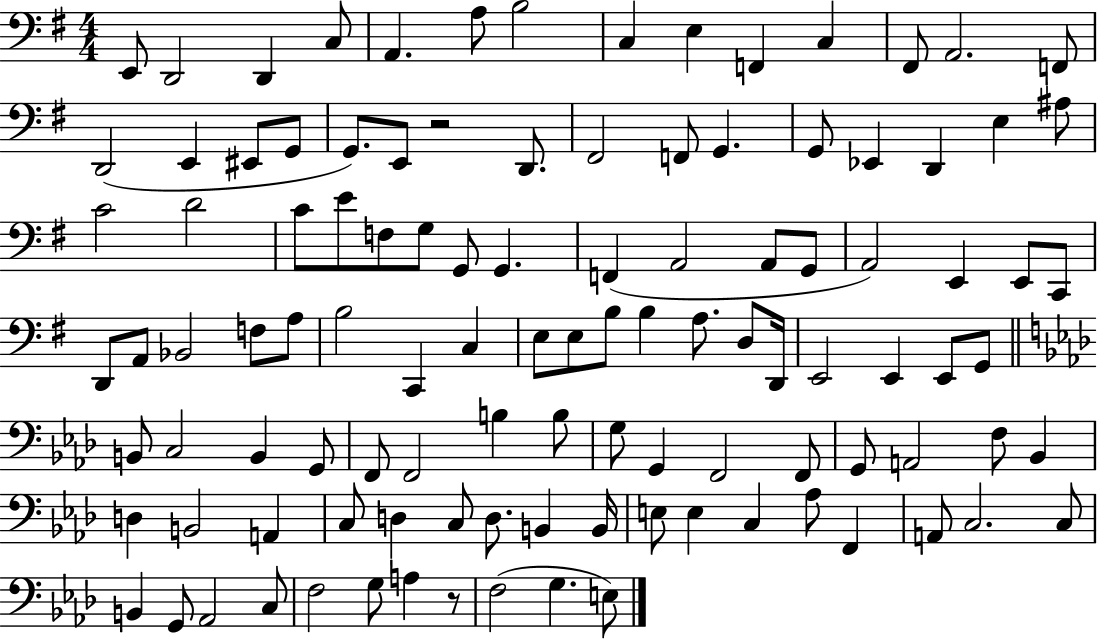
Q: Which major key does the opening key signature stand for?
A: G major